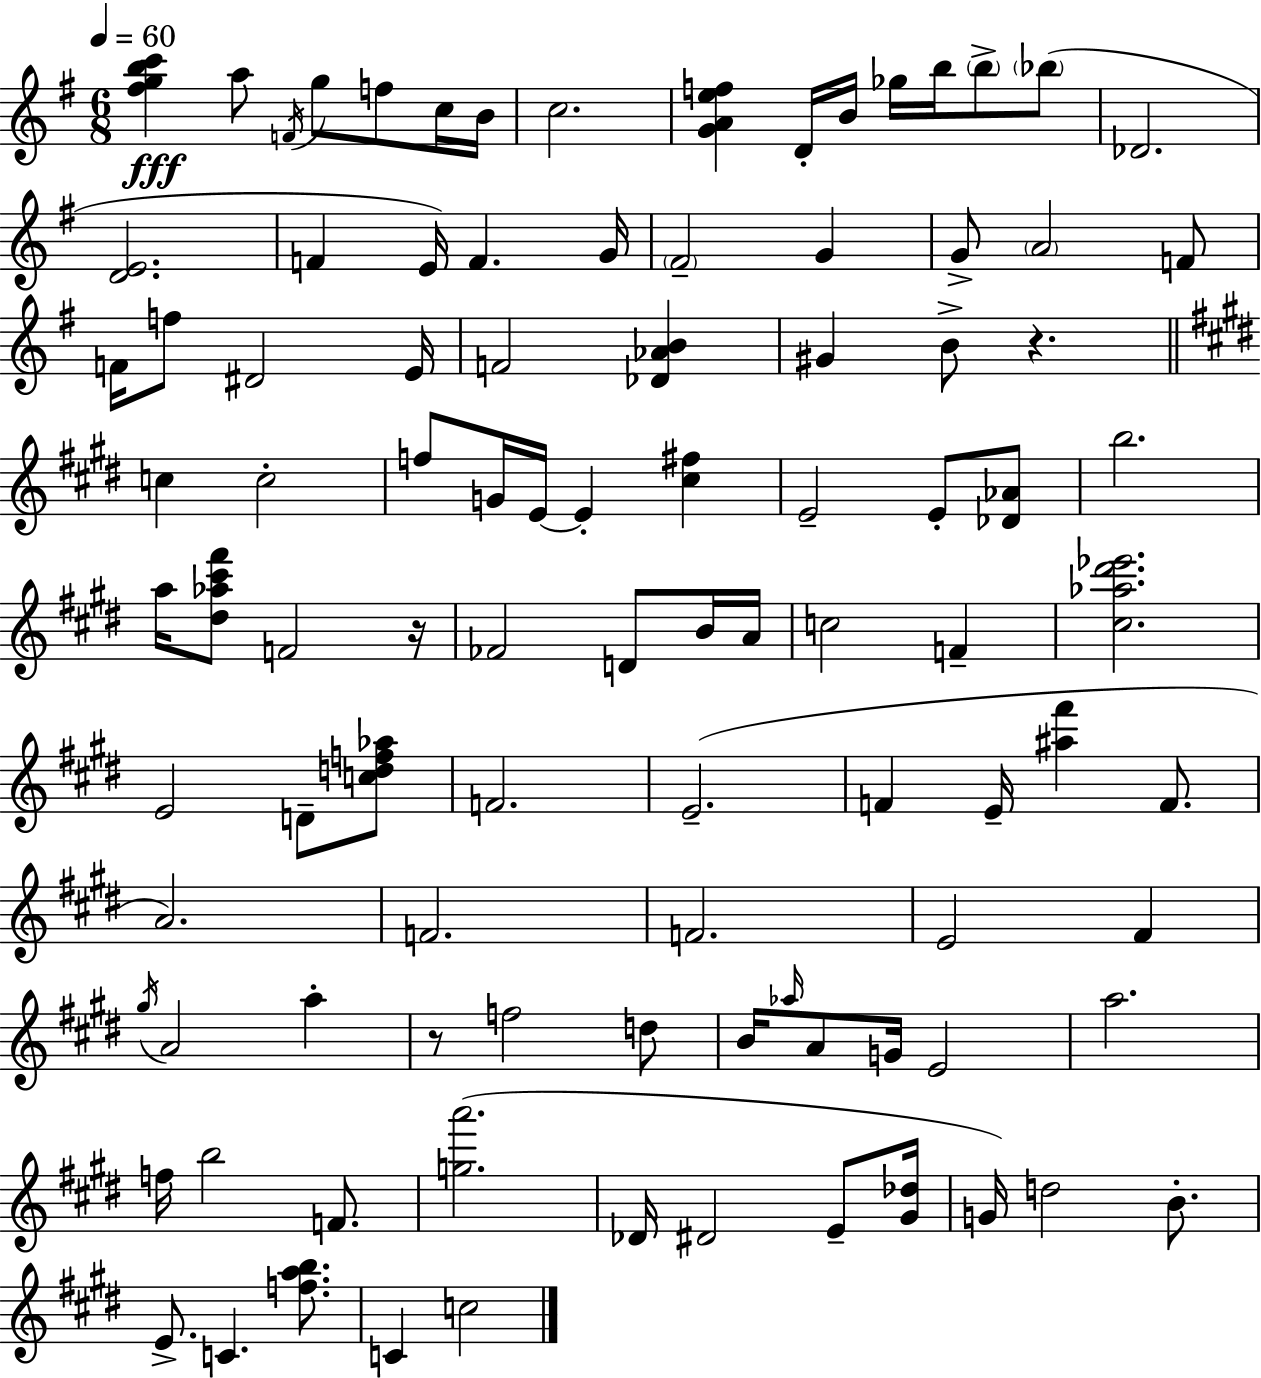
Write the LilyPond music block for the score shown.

{
  \clef treble
  \numericTimeSignature
  \time 6/8
  \key g \major
  \tempo 4 = 60
  <fis'' g'' b'' c'''>4\fff a''8 \acciaccatura { f'16 } g''8 f''8 c''16 b'16 | c''2. | <g' a' e'' f''>4 d'16-. b'16 ges''16 b''16 \parenthesize b''8-> \parenthesize bes''8( | des'2. | \break <d' e'>2. | f'4 e'16) f'4. g'16 | \parenthesize fis'2-- g'4 | g'8-> \parenthesize a'2 f'8 | \break f'16 f''8 dis'2 e'16 | f'2 <des' aes' b'>4 | gis'4 b'8-> r4. | \bar "||" \break \key e \major c''4 c''2-. | f''8 g'16 e'16~ e'4-. <cis'' fis''>4 | e'2-- e'8-. <des' aes'>8 | b''2. | \break a''16 <dis'' aes'' cis''' fis'''>8 f'2 r16 | fes'2 d'8 b'16 a'16 | c''2 f'4-- | <cis'' aes'' dis''' ees'''>2. | \break e'2 d'8-- <c'' d'' f'' aes''>8 | f'2. | e'2.--( | f'4 e'16-- <ais'' fis'''>4 f'8. | \break a'2.) | f'2. | f'2. | e'2 fis'4 | \break \acciaccatura { gis''16 } a'2 a''4-. | r8 f''2 d''8 | b'16 \grace { aes''16 } a'8 g'16 e'2 | a''2. | \break f''16 b''2 f'8. | <g'' a'''>2.( | des'16 dis'2 e'8-- <gis' des''>16 | g'16) d''2 b'8.-. | \break e'8.-> c'4. <f'' a'' b''>8. | c'4 c''2 | \bar "|."
}